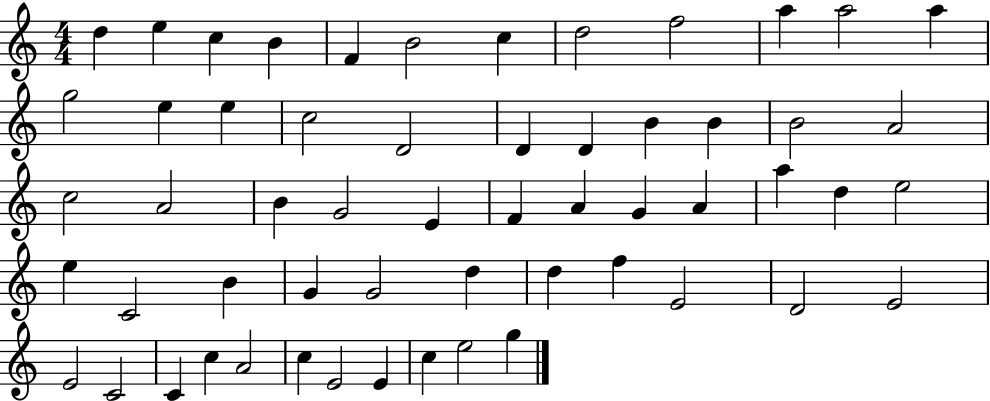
X:1
T:
M:4/4
L:1/8
K:C
d2 e2 c2 B2 | F2 B4 c2 | d4 f4 | a2 a4 a2 |
g4 e2 e2 | c4 D4 | D2 D2 B2 B2 | B4 A4 |
c4 A4 | B2 G4 E2 | F2 A2 G2 A2 | a2 d2 e4 |
e2 C4 B2 | G2 G4 d2 | d2 f2 E4 | D4 E4 |
E4 C4 | C2 c2 A4 | c2 E4 E2 | c2 e4 g2 |]